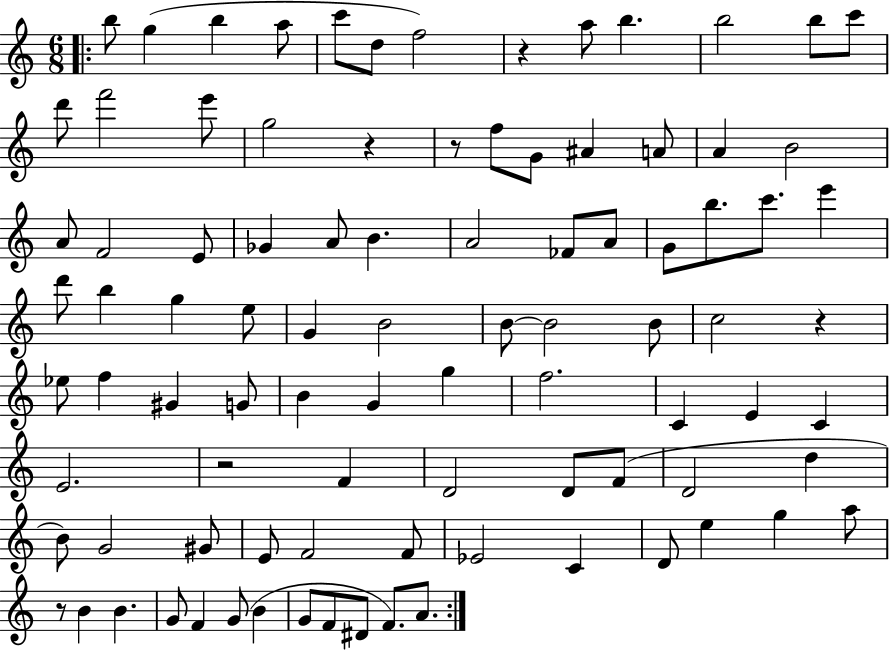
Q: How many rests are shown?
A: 6